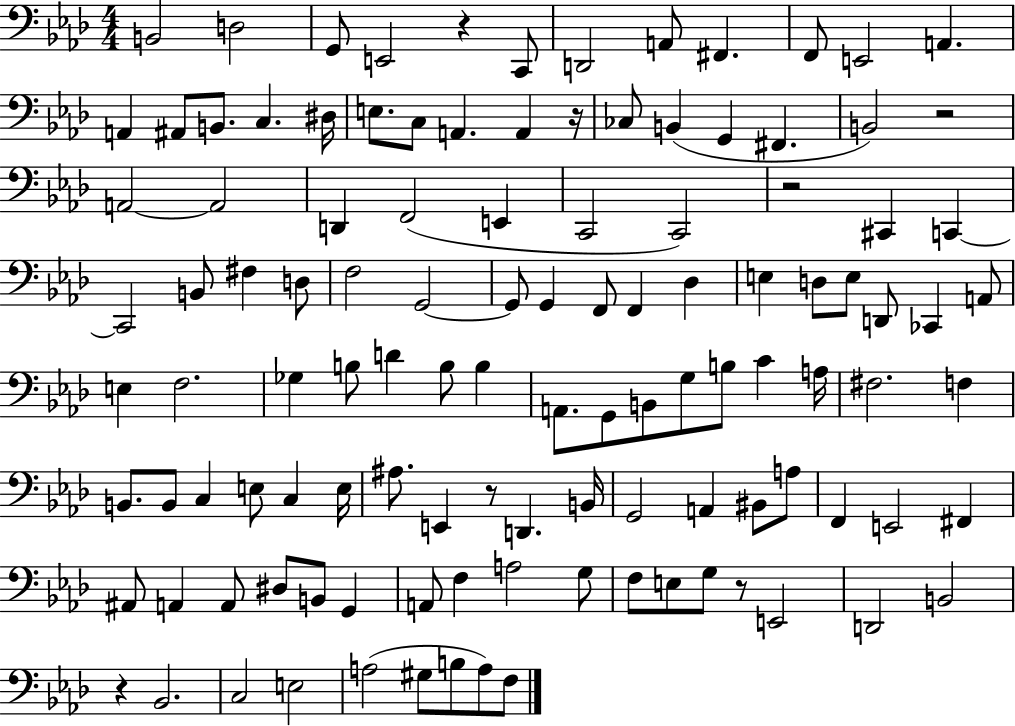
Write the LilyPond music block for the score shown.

{
  \clef bass
  \numericTimeSignature
  \time 4/4
  \key aes \major
  b,2 d2 | g,8 e,2 r4 c,8 | d,2 a,8 fis,4. | f,8 e,2 a,4. | \break a,4 ais,8 b,8. c4. dis16 | e8. c8 a,4. a,4 r16 | ces8 b,4( g,4 fis,4. | b,2) r2 | \break a,2~ a,2 | d,4 f,2( e,4 | c,2 c,2) | r2 cis,4 c,4~ | \break c,2 b,8 fis4 d8 | f2 g,2~ | g,8 g,4 f,8 f,4 des4 | e4 d8 e8 d,8 ces,4 a,8 | \break e4 f2. | ges4 b8 d'4 b8 b4 | a,8. g,8 b,8 g8 b8 c'4 a16 | fis2. f4 | \break b,8. b,8 c4 e8 c4 e16 | ais8. e,4 r8 d,4. b,16 | g,2 a,4 bis,8 a8 | f,4 e,2 fis,4 | \break ais,8 a,4 a,8 dis8 b,8 g,4 | a,8 f4 a2 g8 | f8 e8 g8 r8 e,2 | d,2 b,2 | \break r4 bes,2. | c2 e2 | a2( gis8 b8 a8) f8 | \bar "|."
}